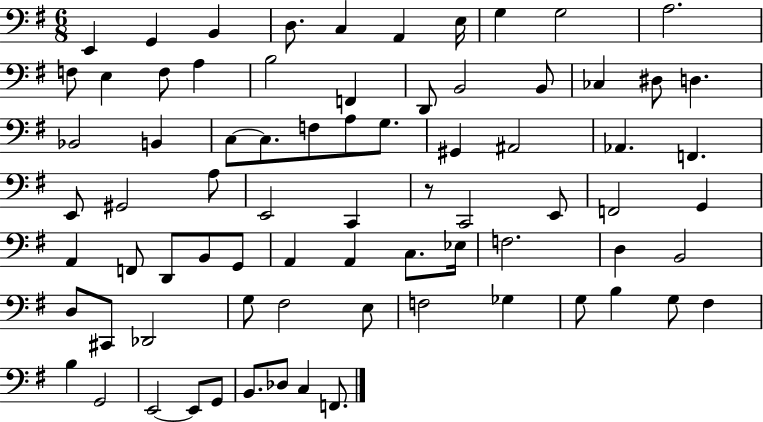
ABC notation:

X:1
T:
M:6/8
L:1/8
K:G clef=bass
E,,2 G,,2 B,,2 | D,3/2 C,2 A,,2 E,/2 | G,2 G,4 | A,6 |
=F, E,2 =F, A,2 | B,4 =F,,2 | D,, B,,4 B,, | _C,2 ^D, =D,3 |
_B,,4 =B,,2 | C,- C,3/2 =F, A, G,3/2 | ^G,,2 ^A,,4 | _A,,3 =F,,3 |
E,, ^G,,4 A, | E,,4 C,,2 | z C,,4 E,, | =F,,4 G,,2 |
A,,2 =F,, D,, B,, G,, | A,,2 A,,2 C,3/2 _E,/2 | =F,6 | D,2 B,,4 |
D, ^C,, _D,,4 | G, F,4 E, | =F,4 _G,2 | G, B,2 G, F,2 |
B,2 G,,4 | E,,4- E,, G,, | B,,3/2 _D, C,2 =F,,3/2 |]